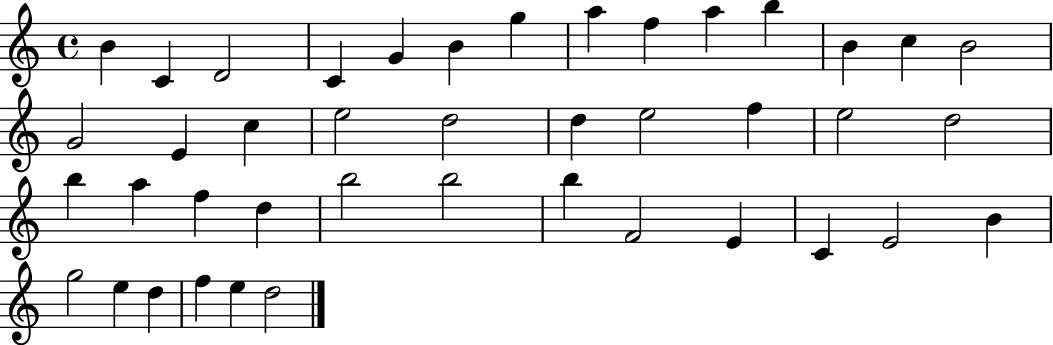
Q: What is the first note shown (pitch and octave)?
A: B4